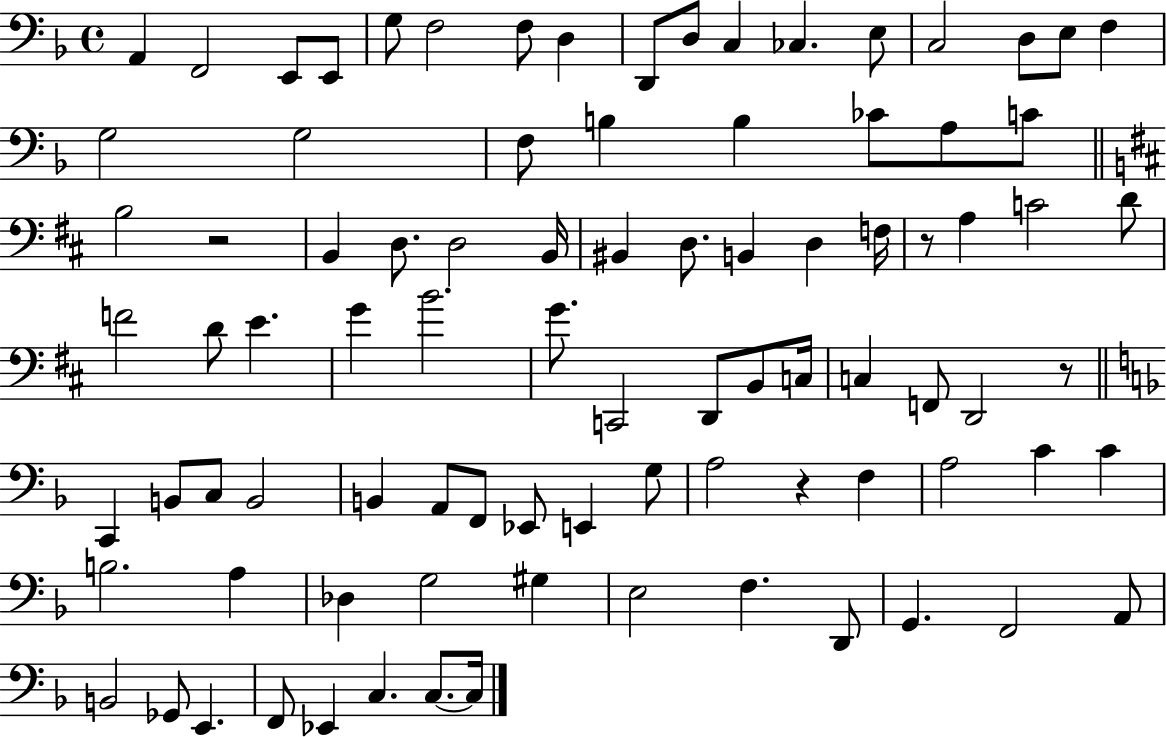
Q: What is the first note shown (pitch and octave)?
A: A2